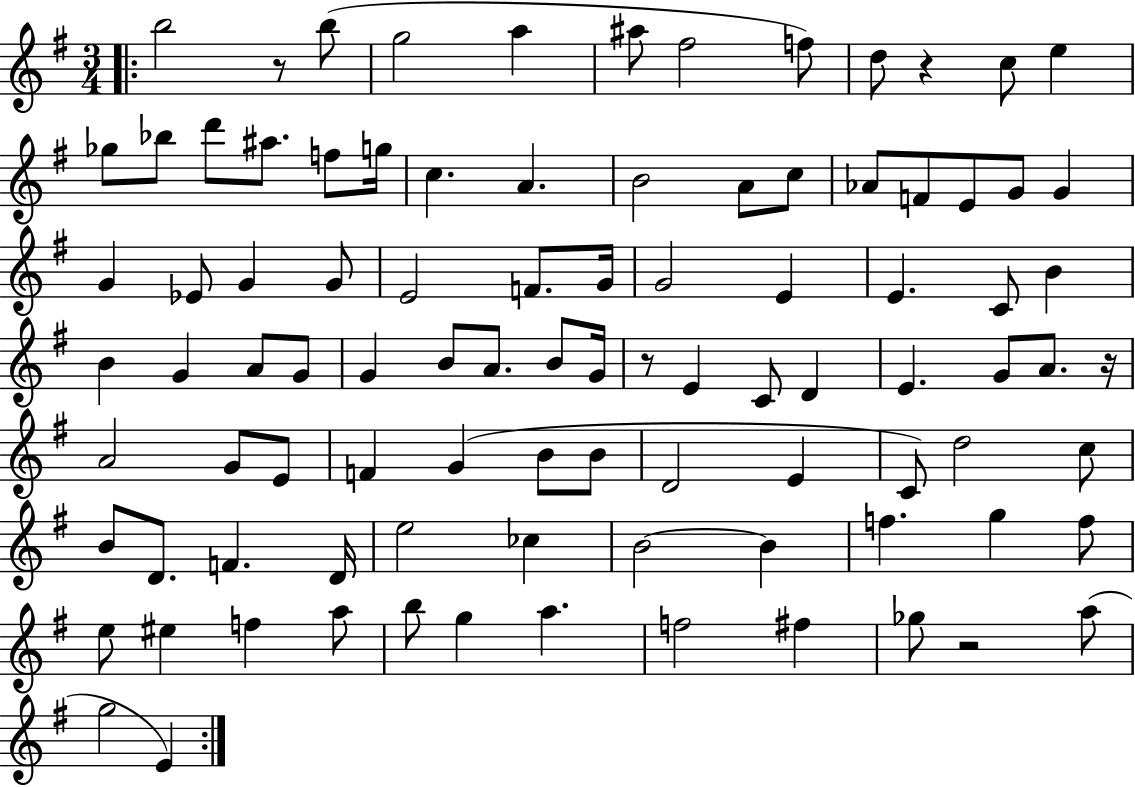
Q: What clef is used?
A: treble